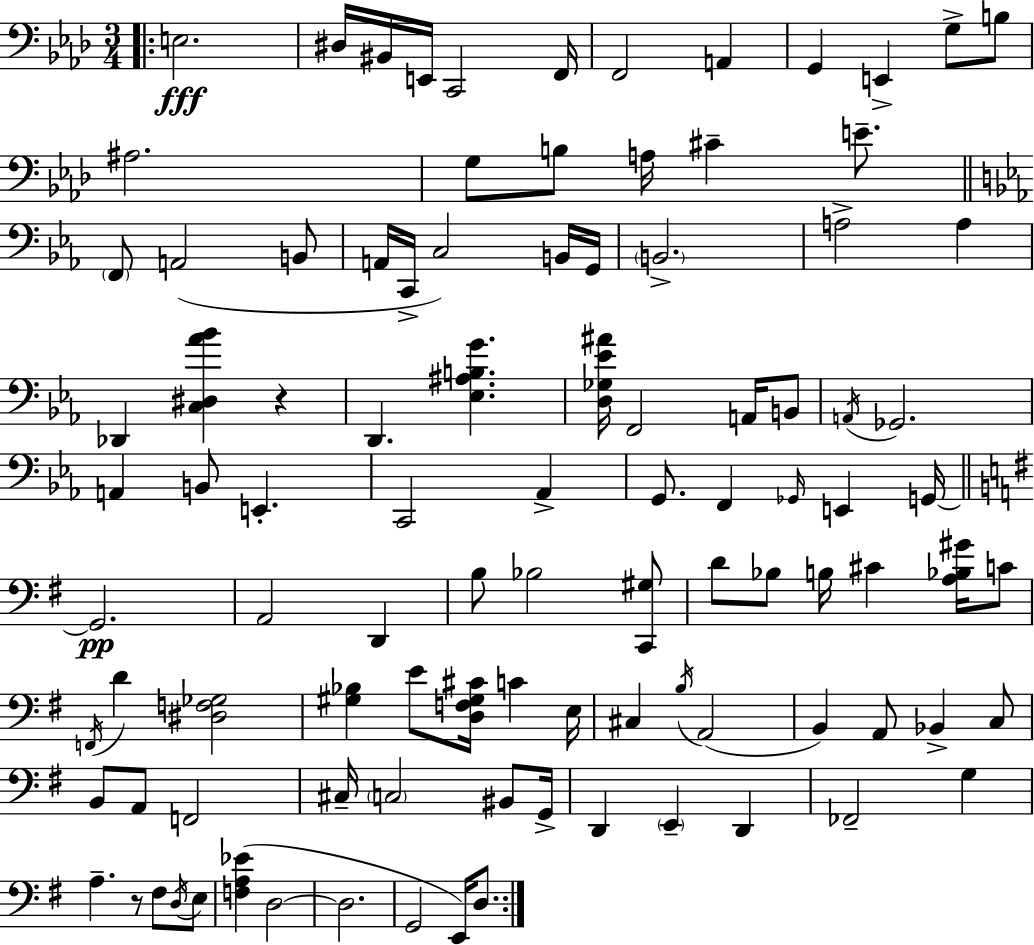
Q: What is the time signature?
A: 3/4